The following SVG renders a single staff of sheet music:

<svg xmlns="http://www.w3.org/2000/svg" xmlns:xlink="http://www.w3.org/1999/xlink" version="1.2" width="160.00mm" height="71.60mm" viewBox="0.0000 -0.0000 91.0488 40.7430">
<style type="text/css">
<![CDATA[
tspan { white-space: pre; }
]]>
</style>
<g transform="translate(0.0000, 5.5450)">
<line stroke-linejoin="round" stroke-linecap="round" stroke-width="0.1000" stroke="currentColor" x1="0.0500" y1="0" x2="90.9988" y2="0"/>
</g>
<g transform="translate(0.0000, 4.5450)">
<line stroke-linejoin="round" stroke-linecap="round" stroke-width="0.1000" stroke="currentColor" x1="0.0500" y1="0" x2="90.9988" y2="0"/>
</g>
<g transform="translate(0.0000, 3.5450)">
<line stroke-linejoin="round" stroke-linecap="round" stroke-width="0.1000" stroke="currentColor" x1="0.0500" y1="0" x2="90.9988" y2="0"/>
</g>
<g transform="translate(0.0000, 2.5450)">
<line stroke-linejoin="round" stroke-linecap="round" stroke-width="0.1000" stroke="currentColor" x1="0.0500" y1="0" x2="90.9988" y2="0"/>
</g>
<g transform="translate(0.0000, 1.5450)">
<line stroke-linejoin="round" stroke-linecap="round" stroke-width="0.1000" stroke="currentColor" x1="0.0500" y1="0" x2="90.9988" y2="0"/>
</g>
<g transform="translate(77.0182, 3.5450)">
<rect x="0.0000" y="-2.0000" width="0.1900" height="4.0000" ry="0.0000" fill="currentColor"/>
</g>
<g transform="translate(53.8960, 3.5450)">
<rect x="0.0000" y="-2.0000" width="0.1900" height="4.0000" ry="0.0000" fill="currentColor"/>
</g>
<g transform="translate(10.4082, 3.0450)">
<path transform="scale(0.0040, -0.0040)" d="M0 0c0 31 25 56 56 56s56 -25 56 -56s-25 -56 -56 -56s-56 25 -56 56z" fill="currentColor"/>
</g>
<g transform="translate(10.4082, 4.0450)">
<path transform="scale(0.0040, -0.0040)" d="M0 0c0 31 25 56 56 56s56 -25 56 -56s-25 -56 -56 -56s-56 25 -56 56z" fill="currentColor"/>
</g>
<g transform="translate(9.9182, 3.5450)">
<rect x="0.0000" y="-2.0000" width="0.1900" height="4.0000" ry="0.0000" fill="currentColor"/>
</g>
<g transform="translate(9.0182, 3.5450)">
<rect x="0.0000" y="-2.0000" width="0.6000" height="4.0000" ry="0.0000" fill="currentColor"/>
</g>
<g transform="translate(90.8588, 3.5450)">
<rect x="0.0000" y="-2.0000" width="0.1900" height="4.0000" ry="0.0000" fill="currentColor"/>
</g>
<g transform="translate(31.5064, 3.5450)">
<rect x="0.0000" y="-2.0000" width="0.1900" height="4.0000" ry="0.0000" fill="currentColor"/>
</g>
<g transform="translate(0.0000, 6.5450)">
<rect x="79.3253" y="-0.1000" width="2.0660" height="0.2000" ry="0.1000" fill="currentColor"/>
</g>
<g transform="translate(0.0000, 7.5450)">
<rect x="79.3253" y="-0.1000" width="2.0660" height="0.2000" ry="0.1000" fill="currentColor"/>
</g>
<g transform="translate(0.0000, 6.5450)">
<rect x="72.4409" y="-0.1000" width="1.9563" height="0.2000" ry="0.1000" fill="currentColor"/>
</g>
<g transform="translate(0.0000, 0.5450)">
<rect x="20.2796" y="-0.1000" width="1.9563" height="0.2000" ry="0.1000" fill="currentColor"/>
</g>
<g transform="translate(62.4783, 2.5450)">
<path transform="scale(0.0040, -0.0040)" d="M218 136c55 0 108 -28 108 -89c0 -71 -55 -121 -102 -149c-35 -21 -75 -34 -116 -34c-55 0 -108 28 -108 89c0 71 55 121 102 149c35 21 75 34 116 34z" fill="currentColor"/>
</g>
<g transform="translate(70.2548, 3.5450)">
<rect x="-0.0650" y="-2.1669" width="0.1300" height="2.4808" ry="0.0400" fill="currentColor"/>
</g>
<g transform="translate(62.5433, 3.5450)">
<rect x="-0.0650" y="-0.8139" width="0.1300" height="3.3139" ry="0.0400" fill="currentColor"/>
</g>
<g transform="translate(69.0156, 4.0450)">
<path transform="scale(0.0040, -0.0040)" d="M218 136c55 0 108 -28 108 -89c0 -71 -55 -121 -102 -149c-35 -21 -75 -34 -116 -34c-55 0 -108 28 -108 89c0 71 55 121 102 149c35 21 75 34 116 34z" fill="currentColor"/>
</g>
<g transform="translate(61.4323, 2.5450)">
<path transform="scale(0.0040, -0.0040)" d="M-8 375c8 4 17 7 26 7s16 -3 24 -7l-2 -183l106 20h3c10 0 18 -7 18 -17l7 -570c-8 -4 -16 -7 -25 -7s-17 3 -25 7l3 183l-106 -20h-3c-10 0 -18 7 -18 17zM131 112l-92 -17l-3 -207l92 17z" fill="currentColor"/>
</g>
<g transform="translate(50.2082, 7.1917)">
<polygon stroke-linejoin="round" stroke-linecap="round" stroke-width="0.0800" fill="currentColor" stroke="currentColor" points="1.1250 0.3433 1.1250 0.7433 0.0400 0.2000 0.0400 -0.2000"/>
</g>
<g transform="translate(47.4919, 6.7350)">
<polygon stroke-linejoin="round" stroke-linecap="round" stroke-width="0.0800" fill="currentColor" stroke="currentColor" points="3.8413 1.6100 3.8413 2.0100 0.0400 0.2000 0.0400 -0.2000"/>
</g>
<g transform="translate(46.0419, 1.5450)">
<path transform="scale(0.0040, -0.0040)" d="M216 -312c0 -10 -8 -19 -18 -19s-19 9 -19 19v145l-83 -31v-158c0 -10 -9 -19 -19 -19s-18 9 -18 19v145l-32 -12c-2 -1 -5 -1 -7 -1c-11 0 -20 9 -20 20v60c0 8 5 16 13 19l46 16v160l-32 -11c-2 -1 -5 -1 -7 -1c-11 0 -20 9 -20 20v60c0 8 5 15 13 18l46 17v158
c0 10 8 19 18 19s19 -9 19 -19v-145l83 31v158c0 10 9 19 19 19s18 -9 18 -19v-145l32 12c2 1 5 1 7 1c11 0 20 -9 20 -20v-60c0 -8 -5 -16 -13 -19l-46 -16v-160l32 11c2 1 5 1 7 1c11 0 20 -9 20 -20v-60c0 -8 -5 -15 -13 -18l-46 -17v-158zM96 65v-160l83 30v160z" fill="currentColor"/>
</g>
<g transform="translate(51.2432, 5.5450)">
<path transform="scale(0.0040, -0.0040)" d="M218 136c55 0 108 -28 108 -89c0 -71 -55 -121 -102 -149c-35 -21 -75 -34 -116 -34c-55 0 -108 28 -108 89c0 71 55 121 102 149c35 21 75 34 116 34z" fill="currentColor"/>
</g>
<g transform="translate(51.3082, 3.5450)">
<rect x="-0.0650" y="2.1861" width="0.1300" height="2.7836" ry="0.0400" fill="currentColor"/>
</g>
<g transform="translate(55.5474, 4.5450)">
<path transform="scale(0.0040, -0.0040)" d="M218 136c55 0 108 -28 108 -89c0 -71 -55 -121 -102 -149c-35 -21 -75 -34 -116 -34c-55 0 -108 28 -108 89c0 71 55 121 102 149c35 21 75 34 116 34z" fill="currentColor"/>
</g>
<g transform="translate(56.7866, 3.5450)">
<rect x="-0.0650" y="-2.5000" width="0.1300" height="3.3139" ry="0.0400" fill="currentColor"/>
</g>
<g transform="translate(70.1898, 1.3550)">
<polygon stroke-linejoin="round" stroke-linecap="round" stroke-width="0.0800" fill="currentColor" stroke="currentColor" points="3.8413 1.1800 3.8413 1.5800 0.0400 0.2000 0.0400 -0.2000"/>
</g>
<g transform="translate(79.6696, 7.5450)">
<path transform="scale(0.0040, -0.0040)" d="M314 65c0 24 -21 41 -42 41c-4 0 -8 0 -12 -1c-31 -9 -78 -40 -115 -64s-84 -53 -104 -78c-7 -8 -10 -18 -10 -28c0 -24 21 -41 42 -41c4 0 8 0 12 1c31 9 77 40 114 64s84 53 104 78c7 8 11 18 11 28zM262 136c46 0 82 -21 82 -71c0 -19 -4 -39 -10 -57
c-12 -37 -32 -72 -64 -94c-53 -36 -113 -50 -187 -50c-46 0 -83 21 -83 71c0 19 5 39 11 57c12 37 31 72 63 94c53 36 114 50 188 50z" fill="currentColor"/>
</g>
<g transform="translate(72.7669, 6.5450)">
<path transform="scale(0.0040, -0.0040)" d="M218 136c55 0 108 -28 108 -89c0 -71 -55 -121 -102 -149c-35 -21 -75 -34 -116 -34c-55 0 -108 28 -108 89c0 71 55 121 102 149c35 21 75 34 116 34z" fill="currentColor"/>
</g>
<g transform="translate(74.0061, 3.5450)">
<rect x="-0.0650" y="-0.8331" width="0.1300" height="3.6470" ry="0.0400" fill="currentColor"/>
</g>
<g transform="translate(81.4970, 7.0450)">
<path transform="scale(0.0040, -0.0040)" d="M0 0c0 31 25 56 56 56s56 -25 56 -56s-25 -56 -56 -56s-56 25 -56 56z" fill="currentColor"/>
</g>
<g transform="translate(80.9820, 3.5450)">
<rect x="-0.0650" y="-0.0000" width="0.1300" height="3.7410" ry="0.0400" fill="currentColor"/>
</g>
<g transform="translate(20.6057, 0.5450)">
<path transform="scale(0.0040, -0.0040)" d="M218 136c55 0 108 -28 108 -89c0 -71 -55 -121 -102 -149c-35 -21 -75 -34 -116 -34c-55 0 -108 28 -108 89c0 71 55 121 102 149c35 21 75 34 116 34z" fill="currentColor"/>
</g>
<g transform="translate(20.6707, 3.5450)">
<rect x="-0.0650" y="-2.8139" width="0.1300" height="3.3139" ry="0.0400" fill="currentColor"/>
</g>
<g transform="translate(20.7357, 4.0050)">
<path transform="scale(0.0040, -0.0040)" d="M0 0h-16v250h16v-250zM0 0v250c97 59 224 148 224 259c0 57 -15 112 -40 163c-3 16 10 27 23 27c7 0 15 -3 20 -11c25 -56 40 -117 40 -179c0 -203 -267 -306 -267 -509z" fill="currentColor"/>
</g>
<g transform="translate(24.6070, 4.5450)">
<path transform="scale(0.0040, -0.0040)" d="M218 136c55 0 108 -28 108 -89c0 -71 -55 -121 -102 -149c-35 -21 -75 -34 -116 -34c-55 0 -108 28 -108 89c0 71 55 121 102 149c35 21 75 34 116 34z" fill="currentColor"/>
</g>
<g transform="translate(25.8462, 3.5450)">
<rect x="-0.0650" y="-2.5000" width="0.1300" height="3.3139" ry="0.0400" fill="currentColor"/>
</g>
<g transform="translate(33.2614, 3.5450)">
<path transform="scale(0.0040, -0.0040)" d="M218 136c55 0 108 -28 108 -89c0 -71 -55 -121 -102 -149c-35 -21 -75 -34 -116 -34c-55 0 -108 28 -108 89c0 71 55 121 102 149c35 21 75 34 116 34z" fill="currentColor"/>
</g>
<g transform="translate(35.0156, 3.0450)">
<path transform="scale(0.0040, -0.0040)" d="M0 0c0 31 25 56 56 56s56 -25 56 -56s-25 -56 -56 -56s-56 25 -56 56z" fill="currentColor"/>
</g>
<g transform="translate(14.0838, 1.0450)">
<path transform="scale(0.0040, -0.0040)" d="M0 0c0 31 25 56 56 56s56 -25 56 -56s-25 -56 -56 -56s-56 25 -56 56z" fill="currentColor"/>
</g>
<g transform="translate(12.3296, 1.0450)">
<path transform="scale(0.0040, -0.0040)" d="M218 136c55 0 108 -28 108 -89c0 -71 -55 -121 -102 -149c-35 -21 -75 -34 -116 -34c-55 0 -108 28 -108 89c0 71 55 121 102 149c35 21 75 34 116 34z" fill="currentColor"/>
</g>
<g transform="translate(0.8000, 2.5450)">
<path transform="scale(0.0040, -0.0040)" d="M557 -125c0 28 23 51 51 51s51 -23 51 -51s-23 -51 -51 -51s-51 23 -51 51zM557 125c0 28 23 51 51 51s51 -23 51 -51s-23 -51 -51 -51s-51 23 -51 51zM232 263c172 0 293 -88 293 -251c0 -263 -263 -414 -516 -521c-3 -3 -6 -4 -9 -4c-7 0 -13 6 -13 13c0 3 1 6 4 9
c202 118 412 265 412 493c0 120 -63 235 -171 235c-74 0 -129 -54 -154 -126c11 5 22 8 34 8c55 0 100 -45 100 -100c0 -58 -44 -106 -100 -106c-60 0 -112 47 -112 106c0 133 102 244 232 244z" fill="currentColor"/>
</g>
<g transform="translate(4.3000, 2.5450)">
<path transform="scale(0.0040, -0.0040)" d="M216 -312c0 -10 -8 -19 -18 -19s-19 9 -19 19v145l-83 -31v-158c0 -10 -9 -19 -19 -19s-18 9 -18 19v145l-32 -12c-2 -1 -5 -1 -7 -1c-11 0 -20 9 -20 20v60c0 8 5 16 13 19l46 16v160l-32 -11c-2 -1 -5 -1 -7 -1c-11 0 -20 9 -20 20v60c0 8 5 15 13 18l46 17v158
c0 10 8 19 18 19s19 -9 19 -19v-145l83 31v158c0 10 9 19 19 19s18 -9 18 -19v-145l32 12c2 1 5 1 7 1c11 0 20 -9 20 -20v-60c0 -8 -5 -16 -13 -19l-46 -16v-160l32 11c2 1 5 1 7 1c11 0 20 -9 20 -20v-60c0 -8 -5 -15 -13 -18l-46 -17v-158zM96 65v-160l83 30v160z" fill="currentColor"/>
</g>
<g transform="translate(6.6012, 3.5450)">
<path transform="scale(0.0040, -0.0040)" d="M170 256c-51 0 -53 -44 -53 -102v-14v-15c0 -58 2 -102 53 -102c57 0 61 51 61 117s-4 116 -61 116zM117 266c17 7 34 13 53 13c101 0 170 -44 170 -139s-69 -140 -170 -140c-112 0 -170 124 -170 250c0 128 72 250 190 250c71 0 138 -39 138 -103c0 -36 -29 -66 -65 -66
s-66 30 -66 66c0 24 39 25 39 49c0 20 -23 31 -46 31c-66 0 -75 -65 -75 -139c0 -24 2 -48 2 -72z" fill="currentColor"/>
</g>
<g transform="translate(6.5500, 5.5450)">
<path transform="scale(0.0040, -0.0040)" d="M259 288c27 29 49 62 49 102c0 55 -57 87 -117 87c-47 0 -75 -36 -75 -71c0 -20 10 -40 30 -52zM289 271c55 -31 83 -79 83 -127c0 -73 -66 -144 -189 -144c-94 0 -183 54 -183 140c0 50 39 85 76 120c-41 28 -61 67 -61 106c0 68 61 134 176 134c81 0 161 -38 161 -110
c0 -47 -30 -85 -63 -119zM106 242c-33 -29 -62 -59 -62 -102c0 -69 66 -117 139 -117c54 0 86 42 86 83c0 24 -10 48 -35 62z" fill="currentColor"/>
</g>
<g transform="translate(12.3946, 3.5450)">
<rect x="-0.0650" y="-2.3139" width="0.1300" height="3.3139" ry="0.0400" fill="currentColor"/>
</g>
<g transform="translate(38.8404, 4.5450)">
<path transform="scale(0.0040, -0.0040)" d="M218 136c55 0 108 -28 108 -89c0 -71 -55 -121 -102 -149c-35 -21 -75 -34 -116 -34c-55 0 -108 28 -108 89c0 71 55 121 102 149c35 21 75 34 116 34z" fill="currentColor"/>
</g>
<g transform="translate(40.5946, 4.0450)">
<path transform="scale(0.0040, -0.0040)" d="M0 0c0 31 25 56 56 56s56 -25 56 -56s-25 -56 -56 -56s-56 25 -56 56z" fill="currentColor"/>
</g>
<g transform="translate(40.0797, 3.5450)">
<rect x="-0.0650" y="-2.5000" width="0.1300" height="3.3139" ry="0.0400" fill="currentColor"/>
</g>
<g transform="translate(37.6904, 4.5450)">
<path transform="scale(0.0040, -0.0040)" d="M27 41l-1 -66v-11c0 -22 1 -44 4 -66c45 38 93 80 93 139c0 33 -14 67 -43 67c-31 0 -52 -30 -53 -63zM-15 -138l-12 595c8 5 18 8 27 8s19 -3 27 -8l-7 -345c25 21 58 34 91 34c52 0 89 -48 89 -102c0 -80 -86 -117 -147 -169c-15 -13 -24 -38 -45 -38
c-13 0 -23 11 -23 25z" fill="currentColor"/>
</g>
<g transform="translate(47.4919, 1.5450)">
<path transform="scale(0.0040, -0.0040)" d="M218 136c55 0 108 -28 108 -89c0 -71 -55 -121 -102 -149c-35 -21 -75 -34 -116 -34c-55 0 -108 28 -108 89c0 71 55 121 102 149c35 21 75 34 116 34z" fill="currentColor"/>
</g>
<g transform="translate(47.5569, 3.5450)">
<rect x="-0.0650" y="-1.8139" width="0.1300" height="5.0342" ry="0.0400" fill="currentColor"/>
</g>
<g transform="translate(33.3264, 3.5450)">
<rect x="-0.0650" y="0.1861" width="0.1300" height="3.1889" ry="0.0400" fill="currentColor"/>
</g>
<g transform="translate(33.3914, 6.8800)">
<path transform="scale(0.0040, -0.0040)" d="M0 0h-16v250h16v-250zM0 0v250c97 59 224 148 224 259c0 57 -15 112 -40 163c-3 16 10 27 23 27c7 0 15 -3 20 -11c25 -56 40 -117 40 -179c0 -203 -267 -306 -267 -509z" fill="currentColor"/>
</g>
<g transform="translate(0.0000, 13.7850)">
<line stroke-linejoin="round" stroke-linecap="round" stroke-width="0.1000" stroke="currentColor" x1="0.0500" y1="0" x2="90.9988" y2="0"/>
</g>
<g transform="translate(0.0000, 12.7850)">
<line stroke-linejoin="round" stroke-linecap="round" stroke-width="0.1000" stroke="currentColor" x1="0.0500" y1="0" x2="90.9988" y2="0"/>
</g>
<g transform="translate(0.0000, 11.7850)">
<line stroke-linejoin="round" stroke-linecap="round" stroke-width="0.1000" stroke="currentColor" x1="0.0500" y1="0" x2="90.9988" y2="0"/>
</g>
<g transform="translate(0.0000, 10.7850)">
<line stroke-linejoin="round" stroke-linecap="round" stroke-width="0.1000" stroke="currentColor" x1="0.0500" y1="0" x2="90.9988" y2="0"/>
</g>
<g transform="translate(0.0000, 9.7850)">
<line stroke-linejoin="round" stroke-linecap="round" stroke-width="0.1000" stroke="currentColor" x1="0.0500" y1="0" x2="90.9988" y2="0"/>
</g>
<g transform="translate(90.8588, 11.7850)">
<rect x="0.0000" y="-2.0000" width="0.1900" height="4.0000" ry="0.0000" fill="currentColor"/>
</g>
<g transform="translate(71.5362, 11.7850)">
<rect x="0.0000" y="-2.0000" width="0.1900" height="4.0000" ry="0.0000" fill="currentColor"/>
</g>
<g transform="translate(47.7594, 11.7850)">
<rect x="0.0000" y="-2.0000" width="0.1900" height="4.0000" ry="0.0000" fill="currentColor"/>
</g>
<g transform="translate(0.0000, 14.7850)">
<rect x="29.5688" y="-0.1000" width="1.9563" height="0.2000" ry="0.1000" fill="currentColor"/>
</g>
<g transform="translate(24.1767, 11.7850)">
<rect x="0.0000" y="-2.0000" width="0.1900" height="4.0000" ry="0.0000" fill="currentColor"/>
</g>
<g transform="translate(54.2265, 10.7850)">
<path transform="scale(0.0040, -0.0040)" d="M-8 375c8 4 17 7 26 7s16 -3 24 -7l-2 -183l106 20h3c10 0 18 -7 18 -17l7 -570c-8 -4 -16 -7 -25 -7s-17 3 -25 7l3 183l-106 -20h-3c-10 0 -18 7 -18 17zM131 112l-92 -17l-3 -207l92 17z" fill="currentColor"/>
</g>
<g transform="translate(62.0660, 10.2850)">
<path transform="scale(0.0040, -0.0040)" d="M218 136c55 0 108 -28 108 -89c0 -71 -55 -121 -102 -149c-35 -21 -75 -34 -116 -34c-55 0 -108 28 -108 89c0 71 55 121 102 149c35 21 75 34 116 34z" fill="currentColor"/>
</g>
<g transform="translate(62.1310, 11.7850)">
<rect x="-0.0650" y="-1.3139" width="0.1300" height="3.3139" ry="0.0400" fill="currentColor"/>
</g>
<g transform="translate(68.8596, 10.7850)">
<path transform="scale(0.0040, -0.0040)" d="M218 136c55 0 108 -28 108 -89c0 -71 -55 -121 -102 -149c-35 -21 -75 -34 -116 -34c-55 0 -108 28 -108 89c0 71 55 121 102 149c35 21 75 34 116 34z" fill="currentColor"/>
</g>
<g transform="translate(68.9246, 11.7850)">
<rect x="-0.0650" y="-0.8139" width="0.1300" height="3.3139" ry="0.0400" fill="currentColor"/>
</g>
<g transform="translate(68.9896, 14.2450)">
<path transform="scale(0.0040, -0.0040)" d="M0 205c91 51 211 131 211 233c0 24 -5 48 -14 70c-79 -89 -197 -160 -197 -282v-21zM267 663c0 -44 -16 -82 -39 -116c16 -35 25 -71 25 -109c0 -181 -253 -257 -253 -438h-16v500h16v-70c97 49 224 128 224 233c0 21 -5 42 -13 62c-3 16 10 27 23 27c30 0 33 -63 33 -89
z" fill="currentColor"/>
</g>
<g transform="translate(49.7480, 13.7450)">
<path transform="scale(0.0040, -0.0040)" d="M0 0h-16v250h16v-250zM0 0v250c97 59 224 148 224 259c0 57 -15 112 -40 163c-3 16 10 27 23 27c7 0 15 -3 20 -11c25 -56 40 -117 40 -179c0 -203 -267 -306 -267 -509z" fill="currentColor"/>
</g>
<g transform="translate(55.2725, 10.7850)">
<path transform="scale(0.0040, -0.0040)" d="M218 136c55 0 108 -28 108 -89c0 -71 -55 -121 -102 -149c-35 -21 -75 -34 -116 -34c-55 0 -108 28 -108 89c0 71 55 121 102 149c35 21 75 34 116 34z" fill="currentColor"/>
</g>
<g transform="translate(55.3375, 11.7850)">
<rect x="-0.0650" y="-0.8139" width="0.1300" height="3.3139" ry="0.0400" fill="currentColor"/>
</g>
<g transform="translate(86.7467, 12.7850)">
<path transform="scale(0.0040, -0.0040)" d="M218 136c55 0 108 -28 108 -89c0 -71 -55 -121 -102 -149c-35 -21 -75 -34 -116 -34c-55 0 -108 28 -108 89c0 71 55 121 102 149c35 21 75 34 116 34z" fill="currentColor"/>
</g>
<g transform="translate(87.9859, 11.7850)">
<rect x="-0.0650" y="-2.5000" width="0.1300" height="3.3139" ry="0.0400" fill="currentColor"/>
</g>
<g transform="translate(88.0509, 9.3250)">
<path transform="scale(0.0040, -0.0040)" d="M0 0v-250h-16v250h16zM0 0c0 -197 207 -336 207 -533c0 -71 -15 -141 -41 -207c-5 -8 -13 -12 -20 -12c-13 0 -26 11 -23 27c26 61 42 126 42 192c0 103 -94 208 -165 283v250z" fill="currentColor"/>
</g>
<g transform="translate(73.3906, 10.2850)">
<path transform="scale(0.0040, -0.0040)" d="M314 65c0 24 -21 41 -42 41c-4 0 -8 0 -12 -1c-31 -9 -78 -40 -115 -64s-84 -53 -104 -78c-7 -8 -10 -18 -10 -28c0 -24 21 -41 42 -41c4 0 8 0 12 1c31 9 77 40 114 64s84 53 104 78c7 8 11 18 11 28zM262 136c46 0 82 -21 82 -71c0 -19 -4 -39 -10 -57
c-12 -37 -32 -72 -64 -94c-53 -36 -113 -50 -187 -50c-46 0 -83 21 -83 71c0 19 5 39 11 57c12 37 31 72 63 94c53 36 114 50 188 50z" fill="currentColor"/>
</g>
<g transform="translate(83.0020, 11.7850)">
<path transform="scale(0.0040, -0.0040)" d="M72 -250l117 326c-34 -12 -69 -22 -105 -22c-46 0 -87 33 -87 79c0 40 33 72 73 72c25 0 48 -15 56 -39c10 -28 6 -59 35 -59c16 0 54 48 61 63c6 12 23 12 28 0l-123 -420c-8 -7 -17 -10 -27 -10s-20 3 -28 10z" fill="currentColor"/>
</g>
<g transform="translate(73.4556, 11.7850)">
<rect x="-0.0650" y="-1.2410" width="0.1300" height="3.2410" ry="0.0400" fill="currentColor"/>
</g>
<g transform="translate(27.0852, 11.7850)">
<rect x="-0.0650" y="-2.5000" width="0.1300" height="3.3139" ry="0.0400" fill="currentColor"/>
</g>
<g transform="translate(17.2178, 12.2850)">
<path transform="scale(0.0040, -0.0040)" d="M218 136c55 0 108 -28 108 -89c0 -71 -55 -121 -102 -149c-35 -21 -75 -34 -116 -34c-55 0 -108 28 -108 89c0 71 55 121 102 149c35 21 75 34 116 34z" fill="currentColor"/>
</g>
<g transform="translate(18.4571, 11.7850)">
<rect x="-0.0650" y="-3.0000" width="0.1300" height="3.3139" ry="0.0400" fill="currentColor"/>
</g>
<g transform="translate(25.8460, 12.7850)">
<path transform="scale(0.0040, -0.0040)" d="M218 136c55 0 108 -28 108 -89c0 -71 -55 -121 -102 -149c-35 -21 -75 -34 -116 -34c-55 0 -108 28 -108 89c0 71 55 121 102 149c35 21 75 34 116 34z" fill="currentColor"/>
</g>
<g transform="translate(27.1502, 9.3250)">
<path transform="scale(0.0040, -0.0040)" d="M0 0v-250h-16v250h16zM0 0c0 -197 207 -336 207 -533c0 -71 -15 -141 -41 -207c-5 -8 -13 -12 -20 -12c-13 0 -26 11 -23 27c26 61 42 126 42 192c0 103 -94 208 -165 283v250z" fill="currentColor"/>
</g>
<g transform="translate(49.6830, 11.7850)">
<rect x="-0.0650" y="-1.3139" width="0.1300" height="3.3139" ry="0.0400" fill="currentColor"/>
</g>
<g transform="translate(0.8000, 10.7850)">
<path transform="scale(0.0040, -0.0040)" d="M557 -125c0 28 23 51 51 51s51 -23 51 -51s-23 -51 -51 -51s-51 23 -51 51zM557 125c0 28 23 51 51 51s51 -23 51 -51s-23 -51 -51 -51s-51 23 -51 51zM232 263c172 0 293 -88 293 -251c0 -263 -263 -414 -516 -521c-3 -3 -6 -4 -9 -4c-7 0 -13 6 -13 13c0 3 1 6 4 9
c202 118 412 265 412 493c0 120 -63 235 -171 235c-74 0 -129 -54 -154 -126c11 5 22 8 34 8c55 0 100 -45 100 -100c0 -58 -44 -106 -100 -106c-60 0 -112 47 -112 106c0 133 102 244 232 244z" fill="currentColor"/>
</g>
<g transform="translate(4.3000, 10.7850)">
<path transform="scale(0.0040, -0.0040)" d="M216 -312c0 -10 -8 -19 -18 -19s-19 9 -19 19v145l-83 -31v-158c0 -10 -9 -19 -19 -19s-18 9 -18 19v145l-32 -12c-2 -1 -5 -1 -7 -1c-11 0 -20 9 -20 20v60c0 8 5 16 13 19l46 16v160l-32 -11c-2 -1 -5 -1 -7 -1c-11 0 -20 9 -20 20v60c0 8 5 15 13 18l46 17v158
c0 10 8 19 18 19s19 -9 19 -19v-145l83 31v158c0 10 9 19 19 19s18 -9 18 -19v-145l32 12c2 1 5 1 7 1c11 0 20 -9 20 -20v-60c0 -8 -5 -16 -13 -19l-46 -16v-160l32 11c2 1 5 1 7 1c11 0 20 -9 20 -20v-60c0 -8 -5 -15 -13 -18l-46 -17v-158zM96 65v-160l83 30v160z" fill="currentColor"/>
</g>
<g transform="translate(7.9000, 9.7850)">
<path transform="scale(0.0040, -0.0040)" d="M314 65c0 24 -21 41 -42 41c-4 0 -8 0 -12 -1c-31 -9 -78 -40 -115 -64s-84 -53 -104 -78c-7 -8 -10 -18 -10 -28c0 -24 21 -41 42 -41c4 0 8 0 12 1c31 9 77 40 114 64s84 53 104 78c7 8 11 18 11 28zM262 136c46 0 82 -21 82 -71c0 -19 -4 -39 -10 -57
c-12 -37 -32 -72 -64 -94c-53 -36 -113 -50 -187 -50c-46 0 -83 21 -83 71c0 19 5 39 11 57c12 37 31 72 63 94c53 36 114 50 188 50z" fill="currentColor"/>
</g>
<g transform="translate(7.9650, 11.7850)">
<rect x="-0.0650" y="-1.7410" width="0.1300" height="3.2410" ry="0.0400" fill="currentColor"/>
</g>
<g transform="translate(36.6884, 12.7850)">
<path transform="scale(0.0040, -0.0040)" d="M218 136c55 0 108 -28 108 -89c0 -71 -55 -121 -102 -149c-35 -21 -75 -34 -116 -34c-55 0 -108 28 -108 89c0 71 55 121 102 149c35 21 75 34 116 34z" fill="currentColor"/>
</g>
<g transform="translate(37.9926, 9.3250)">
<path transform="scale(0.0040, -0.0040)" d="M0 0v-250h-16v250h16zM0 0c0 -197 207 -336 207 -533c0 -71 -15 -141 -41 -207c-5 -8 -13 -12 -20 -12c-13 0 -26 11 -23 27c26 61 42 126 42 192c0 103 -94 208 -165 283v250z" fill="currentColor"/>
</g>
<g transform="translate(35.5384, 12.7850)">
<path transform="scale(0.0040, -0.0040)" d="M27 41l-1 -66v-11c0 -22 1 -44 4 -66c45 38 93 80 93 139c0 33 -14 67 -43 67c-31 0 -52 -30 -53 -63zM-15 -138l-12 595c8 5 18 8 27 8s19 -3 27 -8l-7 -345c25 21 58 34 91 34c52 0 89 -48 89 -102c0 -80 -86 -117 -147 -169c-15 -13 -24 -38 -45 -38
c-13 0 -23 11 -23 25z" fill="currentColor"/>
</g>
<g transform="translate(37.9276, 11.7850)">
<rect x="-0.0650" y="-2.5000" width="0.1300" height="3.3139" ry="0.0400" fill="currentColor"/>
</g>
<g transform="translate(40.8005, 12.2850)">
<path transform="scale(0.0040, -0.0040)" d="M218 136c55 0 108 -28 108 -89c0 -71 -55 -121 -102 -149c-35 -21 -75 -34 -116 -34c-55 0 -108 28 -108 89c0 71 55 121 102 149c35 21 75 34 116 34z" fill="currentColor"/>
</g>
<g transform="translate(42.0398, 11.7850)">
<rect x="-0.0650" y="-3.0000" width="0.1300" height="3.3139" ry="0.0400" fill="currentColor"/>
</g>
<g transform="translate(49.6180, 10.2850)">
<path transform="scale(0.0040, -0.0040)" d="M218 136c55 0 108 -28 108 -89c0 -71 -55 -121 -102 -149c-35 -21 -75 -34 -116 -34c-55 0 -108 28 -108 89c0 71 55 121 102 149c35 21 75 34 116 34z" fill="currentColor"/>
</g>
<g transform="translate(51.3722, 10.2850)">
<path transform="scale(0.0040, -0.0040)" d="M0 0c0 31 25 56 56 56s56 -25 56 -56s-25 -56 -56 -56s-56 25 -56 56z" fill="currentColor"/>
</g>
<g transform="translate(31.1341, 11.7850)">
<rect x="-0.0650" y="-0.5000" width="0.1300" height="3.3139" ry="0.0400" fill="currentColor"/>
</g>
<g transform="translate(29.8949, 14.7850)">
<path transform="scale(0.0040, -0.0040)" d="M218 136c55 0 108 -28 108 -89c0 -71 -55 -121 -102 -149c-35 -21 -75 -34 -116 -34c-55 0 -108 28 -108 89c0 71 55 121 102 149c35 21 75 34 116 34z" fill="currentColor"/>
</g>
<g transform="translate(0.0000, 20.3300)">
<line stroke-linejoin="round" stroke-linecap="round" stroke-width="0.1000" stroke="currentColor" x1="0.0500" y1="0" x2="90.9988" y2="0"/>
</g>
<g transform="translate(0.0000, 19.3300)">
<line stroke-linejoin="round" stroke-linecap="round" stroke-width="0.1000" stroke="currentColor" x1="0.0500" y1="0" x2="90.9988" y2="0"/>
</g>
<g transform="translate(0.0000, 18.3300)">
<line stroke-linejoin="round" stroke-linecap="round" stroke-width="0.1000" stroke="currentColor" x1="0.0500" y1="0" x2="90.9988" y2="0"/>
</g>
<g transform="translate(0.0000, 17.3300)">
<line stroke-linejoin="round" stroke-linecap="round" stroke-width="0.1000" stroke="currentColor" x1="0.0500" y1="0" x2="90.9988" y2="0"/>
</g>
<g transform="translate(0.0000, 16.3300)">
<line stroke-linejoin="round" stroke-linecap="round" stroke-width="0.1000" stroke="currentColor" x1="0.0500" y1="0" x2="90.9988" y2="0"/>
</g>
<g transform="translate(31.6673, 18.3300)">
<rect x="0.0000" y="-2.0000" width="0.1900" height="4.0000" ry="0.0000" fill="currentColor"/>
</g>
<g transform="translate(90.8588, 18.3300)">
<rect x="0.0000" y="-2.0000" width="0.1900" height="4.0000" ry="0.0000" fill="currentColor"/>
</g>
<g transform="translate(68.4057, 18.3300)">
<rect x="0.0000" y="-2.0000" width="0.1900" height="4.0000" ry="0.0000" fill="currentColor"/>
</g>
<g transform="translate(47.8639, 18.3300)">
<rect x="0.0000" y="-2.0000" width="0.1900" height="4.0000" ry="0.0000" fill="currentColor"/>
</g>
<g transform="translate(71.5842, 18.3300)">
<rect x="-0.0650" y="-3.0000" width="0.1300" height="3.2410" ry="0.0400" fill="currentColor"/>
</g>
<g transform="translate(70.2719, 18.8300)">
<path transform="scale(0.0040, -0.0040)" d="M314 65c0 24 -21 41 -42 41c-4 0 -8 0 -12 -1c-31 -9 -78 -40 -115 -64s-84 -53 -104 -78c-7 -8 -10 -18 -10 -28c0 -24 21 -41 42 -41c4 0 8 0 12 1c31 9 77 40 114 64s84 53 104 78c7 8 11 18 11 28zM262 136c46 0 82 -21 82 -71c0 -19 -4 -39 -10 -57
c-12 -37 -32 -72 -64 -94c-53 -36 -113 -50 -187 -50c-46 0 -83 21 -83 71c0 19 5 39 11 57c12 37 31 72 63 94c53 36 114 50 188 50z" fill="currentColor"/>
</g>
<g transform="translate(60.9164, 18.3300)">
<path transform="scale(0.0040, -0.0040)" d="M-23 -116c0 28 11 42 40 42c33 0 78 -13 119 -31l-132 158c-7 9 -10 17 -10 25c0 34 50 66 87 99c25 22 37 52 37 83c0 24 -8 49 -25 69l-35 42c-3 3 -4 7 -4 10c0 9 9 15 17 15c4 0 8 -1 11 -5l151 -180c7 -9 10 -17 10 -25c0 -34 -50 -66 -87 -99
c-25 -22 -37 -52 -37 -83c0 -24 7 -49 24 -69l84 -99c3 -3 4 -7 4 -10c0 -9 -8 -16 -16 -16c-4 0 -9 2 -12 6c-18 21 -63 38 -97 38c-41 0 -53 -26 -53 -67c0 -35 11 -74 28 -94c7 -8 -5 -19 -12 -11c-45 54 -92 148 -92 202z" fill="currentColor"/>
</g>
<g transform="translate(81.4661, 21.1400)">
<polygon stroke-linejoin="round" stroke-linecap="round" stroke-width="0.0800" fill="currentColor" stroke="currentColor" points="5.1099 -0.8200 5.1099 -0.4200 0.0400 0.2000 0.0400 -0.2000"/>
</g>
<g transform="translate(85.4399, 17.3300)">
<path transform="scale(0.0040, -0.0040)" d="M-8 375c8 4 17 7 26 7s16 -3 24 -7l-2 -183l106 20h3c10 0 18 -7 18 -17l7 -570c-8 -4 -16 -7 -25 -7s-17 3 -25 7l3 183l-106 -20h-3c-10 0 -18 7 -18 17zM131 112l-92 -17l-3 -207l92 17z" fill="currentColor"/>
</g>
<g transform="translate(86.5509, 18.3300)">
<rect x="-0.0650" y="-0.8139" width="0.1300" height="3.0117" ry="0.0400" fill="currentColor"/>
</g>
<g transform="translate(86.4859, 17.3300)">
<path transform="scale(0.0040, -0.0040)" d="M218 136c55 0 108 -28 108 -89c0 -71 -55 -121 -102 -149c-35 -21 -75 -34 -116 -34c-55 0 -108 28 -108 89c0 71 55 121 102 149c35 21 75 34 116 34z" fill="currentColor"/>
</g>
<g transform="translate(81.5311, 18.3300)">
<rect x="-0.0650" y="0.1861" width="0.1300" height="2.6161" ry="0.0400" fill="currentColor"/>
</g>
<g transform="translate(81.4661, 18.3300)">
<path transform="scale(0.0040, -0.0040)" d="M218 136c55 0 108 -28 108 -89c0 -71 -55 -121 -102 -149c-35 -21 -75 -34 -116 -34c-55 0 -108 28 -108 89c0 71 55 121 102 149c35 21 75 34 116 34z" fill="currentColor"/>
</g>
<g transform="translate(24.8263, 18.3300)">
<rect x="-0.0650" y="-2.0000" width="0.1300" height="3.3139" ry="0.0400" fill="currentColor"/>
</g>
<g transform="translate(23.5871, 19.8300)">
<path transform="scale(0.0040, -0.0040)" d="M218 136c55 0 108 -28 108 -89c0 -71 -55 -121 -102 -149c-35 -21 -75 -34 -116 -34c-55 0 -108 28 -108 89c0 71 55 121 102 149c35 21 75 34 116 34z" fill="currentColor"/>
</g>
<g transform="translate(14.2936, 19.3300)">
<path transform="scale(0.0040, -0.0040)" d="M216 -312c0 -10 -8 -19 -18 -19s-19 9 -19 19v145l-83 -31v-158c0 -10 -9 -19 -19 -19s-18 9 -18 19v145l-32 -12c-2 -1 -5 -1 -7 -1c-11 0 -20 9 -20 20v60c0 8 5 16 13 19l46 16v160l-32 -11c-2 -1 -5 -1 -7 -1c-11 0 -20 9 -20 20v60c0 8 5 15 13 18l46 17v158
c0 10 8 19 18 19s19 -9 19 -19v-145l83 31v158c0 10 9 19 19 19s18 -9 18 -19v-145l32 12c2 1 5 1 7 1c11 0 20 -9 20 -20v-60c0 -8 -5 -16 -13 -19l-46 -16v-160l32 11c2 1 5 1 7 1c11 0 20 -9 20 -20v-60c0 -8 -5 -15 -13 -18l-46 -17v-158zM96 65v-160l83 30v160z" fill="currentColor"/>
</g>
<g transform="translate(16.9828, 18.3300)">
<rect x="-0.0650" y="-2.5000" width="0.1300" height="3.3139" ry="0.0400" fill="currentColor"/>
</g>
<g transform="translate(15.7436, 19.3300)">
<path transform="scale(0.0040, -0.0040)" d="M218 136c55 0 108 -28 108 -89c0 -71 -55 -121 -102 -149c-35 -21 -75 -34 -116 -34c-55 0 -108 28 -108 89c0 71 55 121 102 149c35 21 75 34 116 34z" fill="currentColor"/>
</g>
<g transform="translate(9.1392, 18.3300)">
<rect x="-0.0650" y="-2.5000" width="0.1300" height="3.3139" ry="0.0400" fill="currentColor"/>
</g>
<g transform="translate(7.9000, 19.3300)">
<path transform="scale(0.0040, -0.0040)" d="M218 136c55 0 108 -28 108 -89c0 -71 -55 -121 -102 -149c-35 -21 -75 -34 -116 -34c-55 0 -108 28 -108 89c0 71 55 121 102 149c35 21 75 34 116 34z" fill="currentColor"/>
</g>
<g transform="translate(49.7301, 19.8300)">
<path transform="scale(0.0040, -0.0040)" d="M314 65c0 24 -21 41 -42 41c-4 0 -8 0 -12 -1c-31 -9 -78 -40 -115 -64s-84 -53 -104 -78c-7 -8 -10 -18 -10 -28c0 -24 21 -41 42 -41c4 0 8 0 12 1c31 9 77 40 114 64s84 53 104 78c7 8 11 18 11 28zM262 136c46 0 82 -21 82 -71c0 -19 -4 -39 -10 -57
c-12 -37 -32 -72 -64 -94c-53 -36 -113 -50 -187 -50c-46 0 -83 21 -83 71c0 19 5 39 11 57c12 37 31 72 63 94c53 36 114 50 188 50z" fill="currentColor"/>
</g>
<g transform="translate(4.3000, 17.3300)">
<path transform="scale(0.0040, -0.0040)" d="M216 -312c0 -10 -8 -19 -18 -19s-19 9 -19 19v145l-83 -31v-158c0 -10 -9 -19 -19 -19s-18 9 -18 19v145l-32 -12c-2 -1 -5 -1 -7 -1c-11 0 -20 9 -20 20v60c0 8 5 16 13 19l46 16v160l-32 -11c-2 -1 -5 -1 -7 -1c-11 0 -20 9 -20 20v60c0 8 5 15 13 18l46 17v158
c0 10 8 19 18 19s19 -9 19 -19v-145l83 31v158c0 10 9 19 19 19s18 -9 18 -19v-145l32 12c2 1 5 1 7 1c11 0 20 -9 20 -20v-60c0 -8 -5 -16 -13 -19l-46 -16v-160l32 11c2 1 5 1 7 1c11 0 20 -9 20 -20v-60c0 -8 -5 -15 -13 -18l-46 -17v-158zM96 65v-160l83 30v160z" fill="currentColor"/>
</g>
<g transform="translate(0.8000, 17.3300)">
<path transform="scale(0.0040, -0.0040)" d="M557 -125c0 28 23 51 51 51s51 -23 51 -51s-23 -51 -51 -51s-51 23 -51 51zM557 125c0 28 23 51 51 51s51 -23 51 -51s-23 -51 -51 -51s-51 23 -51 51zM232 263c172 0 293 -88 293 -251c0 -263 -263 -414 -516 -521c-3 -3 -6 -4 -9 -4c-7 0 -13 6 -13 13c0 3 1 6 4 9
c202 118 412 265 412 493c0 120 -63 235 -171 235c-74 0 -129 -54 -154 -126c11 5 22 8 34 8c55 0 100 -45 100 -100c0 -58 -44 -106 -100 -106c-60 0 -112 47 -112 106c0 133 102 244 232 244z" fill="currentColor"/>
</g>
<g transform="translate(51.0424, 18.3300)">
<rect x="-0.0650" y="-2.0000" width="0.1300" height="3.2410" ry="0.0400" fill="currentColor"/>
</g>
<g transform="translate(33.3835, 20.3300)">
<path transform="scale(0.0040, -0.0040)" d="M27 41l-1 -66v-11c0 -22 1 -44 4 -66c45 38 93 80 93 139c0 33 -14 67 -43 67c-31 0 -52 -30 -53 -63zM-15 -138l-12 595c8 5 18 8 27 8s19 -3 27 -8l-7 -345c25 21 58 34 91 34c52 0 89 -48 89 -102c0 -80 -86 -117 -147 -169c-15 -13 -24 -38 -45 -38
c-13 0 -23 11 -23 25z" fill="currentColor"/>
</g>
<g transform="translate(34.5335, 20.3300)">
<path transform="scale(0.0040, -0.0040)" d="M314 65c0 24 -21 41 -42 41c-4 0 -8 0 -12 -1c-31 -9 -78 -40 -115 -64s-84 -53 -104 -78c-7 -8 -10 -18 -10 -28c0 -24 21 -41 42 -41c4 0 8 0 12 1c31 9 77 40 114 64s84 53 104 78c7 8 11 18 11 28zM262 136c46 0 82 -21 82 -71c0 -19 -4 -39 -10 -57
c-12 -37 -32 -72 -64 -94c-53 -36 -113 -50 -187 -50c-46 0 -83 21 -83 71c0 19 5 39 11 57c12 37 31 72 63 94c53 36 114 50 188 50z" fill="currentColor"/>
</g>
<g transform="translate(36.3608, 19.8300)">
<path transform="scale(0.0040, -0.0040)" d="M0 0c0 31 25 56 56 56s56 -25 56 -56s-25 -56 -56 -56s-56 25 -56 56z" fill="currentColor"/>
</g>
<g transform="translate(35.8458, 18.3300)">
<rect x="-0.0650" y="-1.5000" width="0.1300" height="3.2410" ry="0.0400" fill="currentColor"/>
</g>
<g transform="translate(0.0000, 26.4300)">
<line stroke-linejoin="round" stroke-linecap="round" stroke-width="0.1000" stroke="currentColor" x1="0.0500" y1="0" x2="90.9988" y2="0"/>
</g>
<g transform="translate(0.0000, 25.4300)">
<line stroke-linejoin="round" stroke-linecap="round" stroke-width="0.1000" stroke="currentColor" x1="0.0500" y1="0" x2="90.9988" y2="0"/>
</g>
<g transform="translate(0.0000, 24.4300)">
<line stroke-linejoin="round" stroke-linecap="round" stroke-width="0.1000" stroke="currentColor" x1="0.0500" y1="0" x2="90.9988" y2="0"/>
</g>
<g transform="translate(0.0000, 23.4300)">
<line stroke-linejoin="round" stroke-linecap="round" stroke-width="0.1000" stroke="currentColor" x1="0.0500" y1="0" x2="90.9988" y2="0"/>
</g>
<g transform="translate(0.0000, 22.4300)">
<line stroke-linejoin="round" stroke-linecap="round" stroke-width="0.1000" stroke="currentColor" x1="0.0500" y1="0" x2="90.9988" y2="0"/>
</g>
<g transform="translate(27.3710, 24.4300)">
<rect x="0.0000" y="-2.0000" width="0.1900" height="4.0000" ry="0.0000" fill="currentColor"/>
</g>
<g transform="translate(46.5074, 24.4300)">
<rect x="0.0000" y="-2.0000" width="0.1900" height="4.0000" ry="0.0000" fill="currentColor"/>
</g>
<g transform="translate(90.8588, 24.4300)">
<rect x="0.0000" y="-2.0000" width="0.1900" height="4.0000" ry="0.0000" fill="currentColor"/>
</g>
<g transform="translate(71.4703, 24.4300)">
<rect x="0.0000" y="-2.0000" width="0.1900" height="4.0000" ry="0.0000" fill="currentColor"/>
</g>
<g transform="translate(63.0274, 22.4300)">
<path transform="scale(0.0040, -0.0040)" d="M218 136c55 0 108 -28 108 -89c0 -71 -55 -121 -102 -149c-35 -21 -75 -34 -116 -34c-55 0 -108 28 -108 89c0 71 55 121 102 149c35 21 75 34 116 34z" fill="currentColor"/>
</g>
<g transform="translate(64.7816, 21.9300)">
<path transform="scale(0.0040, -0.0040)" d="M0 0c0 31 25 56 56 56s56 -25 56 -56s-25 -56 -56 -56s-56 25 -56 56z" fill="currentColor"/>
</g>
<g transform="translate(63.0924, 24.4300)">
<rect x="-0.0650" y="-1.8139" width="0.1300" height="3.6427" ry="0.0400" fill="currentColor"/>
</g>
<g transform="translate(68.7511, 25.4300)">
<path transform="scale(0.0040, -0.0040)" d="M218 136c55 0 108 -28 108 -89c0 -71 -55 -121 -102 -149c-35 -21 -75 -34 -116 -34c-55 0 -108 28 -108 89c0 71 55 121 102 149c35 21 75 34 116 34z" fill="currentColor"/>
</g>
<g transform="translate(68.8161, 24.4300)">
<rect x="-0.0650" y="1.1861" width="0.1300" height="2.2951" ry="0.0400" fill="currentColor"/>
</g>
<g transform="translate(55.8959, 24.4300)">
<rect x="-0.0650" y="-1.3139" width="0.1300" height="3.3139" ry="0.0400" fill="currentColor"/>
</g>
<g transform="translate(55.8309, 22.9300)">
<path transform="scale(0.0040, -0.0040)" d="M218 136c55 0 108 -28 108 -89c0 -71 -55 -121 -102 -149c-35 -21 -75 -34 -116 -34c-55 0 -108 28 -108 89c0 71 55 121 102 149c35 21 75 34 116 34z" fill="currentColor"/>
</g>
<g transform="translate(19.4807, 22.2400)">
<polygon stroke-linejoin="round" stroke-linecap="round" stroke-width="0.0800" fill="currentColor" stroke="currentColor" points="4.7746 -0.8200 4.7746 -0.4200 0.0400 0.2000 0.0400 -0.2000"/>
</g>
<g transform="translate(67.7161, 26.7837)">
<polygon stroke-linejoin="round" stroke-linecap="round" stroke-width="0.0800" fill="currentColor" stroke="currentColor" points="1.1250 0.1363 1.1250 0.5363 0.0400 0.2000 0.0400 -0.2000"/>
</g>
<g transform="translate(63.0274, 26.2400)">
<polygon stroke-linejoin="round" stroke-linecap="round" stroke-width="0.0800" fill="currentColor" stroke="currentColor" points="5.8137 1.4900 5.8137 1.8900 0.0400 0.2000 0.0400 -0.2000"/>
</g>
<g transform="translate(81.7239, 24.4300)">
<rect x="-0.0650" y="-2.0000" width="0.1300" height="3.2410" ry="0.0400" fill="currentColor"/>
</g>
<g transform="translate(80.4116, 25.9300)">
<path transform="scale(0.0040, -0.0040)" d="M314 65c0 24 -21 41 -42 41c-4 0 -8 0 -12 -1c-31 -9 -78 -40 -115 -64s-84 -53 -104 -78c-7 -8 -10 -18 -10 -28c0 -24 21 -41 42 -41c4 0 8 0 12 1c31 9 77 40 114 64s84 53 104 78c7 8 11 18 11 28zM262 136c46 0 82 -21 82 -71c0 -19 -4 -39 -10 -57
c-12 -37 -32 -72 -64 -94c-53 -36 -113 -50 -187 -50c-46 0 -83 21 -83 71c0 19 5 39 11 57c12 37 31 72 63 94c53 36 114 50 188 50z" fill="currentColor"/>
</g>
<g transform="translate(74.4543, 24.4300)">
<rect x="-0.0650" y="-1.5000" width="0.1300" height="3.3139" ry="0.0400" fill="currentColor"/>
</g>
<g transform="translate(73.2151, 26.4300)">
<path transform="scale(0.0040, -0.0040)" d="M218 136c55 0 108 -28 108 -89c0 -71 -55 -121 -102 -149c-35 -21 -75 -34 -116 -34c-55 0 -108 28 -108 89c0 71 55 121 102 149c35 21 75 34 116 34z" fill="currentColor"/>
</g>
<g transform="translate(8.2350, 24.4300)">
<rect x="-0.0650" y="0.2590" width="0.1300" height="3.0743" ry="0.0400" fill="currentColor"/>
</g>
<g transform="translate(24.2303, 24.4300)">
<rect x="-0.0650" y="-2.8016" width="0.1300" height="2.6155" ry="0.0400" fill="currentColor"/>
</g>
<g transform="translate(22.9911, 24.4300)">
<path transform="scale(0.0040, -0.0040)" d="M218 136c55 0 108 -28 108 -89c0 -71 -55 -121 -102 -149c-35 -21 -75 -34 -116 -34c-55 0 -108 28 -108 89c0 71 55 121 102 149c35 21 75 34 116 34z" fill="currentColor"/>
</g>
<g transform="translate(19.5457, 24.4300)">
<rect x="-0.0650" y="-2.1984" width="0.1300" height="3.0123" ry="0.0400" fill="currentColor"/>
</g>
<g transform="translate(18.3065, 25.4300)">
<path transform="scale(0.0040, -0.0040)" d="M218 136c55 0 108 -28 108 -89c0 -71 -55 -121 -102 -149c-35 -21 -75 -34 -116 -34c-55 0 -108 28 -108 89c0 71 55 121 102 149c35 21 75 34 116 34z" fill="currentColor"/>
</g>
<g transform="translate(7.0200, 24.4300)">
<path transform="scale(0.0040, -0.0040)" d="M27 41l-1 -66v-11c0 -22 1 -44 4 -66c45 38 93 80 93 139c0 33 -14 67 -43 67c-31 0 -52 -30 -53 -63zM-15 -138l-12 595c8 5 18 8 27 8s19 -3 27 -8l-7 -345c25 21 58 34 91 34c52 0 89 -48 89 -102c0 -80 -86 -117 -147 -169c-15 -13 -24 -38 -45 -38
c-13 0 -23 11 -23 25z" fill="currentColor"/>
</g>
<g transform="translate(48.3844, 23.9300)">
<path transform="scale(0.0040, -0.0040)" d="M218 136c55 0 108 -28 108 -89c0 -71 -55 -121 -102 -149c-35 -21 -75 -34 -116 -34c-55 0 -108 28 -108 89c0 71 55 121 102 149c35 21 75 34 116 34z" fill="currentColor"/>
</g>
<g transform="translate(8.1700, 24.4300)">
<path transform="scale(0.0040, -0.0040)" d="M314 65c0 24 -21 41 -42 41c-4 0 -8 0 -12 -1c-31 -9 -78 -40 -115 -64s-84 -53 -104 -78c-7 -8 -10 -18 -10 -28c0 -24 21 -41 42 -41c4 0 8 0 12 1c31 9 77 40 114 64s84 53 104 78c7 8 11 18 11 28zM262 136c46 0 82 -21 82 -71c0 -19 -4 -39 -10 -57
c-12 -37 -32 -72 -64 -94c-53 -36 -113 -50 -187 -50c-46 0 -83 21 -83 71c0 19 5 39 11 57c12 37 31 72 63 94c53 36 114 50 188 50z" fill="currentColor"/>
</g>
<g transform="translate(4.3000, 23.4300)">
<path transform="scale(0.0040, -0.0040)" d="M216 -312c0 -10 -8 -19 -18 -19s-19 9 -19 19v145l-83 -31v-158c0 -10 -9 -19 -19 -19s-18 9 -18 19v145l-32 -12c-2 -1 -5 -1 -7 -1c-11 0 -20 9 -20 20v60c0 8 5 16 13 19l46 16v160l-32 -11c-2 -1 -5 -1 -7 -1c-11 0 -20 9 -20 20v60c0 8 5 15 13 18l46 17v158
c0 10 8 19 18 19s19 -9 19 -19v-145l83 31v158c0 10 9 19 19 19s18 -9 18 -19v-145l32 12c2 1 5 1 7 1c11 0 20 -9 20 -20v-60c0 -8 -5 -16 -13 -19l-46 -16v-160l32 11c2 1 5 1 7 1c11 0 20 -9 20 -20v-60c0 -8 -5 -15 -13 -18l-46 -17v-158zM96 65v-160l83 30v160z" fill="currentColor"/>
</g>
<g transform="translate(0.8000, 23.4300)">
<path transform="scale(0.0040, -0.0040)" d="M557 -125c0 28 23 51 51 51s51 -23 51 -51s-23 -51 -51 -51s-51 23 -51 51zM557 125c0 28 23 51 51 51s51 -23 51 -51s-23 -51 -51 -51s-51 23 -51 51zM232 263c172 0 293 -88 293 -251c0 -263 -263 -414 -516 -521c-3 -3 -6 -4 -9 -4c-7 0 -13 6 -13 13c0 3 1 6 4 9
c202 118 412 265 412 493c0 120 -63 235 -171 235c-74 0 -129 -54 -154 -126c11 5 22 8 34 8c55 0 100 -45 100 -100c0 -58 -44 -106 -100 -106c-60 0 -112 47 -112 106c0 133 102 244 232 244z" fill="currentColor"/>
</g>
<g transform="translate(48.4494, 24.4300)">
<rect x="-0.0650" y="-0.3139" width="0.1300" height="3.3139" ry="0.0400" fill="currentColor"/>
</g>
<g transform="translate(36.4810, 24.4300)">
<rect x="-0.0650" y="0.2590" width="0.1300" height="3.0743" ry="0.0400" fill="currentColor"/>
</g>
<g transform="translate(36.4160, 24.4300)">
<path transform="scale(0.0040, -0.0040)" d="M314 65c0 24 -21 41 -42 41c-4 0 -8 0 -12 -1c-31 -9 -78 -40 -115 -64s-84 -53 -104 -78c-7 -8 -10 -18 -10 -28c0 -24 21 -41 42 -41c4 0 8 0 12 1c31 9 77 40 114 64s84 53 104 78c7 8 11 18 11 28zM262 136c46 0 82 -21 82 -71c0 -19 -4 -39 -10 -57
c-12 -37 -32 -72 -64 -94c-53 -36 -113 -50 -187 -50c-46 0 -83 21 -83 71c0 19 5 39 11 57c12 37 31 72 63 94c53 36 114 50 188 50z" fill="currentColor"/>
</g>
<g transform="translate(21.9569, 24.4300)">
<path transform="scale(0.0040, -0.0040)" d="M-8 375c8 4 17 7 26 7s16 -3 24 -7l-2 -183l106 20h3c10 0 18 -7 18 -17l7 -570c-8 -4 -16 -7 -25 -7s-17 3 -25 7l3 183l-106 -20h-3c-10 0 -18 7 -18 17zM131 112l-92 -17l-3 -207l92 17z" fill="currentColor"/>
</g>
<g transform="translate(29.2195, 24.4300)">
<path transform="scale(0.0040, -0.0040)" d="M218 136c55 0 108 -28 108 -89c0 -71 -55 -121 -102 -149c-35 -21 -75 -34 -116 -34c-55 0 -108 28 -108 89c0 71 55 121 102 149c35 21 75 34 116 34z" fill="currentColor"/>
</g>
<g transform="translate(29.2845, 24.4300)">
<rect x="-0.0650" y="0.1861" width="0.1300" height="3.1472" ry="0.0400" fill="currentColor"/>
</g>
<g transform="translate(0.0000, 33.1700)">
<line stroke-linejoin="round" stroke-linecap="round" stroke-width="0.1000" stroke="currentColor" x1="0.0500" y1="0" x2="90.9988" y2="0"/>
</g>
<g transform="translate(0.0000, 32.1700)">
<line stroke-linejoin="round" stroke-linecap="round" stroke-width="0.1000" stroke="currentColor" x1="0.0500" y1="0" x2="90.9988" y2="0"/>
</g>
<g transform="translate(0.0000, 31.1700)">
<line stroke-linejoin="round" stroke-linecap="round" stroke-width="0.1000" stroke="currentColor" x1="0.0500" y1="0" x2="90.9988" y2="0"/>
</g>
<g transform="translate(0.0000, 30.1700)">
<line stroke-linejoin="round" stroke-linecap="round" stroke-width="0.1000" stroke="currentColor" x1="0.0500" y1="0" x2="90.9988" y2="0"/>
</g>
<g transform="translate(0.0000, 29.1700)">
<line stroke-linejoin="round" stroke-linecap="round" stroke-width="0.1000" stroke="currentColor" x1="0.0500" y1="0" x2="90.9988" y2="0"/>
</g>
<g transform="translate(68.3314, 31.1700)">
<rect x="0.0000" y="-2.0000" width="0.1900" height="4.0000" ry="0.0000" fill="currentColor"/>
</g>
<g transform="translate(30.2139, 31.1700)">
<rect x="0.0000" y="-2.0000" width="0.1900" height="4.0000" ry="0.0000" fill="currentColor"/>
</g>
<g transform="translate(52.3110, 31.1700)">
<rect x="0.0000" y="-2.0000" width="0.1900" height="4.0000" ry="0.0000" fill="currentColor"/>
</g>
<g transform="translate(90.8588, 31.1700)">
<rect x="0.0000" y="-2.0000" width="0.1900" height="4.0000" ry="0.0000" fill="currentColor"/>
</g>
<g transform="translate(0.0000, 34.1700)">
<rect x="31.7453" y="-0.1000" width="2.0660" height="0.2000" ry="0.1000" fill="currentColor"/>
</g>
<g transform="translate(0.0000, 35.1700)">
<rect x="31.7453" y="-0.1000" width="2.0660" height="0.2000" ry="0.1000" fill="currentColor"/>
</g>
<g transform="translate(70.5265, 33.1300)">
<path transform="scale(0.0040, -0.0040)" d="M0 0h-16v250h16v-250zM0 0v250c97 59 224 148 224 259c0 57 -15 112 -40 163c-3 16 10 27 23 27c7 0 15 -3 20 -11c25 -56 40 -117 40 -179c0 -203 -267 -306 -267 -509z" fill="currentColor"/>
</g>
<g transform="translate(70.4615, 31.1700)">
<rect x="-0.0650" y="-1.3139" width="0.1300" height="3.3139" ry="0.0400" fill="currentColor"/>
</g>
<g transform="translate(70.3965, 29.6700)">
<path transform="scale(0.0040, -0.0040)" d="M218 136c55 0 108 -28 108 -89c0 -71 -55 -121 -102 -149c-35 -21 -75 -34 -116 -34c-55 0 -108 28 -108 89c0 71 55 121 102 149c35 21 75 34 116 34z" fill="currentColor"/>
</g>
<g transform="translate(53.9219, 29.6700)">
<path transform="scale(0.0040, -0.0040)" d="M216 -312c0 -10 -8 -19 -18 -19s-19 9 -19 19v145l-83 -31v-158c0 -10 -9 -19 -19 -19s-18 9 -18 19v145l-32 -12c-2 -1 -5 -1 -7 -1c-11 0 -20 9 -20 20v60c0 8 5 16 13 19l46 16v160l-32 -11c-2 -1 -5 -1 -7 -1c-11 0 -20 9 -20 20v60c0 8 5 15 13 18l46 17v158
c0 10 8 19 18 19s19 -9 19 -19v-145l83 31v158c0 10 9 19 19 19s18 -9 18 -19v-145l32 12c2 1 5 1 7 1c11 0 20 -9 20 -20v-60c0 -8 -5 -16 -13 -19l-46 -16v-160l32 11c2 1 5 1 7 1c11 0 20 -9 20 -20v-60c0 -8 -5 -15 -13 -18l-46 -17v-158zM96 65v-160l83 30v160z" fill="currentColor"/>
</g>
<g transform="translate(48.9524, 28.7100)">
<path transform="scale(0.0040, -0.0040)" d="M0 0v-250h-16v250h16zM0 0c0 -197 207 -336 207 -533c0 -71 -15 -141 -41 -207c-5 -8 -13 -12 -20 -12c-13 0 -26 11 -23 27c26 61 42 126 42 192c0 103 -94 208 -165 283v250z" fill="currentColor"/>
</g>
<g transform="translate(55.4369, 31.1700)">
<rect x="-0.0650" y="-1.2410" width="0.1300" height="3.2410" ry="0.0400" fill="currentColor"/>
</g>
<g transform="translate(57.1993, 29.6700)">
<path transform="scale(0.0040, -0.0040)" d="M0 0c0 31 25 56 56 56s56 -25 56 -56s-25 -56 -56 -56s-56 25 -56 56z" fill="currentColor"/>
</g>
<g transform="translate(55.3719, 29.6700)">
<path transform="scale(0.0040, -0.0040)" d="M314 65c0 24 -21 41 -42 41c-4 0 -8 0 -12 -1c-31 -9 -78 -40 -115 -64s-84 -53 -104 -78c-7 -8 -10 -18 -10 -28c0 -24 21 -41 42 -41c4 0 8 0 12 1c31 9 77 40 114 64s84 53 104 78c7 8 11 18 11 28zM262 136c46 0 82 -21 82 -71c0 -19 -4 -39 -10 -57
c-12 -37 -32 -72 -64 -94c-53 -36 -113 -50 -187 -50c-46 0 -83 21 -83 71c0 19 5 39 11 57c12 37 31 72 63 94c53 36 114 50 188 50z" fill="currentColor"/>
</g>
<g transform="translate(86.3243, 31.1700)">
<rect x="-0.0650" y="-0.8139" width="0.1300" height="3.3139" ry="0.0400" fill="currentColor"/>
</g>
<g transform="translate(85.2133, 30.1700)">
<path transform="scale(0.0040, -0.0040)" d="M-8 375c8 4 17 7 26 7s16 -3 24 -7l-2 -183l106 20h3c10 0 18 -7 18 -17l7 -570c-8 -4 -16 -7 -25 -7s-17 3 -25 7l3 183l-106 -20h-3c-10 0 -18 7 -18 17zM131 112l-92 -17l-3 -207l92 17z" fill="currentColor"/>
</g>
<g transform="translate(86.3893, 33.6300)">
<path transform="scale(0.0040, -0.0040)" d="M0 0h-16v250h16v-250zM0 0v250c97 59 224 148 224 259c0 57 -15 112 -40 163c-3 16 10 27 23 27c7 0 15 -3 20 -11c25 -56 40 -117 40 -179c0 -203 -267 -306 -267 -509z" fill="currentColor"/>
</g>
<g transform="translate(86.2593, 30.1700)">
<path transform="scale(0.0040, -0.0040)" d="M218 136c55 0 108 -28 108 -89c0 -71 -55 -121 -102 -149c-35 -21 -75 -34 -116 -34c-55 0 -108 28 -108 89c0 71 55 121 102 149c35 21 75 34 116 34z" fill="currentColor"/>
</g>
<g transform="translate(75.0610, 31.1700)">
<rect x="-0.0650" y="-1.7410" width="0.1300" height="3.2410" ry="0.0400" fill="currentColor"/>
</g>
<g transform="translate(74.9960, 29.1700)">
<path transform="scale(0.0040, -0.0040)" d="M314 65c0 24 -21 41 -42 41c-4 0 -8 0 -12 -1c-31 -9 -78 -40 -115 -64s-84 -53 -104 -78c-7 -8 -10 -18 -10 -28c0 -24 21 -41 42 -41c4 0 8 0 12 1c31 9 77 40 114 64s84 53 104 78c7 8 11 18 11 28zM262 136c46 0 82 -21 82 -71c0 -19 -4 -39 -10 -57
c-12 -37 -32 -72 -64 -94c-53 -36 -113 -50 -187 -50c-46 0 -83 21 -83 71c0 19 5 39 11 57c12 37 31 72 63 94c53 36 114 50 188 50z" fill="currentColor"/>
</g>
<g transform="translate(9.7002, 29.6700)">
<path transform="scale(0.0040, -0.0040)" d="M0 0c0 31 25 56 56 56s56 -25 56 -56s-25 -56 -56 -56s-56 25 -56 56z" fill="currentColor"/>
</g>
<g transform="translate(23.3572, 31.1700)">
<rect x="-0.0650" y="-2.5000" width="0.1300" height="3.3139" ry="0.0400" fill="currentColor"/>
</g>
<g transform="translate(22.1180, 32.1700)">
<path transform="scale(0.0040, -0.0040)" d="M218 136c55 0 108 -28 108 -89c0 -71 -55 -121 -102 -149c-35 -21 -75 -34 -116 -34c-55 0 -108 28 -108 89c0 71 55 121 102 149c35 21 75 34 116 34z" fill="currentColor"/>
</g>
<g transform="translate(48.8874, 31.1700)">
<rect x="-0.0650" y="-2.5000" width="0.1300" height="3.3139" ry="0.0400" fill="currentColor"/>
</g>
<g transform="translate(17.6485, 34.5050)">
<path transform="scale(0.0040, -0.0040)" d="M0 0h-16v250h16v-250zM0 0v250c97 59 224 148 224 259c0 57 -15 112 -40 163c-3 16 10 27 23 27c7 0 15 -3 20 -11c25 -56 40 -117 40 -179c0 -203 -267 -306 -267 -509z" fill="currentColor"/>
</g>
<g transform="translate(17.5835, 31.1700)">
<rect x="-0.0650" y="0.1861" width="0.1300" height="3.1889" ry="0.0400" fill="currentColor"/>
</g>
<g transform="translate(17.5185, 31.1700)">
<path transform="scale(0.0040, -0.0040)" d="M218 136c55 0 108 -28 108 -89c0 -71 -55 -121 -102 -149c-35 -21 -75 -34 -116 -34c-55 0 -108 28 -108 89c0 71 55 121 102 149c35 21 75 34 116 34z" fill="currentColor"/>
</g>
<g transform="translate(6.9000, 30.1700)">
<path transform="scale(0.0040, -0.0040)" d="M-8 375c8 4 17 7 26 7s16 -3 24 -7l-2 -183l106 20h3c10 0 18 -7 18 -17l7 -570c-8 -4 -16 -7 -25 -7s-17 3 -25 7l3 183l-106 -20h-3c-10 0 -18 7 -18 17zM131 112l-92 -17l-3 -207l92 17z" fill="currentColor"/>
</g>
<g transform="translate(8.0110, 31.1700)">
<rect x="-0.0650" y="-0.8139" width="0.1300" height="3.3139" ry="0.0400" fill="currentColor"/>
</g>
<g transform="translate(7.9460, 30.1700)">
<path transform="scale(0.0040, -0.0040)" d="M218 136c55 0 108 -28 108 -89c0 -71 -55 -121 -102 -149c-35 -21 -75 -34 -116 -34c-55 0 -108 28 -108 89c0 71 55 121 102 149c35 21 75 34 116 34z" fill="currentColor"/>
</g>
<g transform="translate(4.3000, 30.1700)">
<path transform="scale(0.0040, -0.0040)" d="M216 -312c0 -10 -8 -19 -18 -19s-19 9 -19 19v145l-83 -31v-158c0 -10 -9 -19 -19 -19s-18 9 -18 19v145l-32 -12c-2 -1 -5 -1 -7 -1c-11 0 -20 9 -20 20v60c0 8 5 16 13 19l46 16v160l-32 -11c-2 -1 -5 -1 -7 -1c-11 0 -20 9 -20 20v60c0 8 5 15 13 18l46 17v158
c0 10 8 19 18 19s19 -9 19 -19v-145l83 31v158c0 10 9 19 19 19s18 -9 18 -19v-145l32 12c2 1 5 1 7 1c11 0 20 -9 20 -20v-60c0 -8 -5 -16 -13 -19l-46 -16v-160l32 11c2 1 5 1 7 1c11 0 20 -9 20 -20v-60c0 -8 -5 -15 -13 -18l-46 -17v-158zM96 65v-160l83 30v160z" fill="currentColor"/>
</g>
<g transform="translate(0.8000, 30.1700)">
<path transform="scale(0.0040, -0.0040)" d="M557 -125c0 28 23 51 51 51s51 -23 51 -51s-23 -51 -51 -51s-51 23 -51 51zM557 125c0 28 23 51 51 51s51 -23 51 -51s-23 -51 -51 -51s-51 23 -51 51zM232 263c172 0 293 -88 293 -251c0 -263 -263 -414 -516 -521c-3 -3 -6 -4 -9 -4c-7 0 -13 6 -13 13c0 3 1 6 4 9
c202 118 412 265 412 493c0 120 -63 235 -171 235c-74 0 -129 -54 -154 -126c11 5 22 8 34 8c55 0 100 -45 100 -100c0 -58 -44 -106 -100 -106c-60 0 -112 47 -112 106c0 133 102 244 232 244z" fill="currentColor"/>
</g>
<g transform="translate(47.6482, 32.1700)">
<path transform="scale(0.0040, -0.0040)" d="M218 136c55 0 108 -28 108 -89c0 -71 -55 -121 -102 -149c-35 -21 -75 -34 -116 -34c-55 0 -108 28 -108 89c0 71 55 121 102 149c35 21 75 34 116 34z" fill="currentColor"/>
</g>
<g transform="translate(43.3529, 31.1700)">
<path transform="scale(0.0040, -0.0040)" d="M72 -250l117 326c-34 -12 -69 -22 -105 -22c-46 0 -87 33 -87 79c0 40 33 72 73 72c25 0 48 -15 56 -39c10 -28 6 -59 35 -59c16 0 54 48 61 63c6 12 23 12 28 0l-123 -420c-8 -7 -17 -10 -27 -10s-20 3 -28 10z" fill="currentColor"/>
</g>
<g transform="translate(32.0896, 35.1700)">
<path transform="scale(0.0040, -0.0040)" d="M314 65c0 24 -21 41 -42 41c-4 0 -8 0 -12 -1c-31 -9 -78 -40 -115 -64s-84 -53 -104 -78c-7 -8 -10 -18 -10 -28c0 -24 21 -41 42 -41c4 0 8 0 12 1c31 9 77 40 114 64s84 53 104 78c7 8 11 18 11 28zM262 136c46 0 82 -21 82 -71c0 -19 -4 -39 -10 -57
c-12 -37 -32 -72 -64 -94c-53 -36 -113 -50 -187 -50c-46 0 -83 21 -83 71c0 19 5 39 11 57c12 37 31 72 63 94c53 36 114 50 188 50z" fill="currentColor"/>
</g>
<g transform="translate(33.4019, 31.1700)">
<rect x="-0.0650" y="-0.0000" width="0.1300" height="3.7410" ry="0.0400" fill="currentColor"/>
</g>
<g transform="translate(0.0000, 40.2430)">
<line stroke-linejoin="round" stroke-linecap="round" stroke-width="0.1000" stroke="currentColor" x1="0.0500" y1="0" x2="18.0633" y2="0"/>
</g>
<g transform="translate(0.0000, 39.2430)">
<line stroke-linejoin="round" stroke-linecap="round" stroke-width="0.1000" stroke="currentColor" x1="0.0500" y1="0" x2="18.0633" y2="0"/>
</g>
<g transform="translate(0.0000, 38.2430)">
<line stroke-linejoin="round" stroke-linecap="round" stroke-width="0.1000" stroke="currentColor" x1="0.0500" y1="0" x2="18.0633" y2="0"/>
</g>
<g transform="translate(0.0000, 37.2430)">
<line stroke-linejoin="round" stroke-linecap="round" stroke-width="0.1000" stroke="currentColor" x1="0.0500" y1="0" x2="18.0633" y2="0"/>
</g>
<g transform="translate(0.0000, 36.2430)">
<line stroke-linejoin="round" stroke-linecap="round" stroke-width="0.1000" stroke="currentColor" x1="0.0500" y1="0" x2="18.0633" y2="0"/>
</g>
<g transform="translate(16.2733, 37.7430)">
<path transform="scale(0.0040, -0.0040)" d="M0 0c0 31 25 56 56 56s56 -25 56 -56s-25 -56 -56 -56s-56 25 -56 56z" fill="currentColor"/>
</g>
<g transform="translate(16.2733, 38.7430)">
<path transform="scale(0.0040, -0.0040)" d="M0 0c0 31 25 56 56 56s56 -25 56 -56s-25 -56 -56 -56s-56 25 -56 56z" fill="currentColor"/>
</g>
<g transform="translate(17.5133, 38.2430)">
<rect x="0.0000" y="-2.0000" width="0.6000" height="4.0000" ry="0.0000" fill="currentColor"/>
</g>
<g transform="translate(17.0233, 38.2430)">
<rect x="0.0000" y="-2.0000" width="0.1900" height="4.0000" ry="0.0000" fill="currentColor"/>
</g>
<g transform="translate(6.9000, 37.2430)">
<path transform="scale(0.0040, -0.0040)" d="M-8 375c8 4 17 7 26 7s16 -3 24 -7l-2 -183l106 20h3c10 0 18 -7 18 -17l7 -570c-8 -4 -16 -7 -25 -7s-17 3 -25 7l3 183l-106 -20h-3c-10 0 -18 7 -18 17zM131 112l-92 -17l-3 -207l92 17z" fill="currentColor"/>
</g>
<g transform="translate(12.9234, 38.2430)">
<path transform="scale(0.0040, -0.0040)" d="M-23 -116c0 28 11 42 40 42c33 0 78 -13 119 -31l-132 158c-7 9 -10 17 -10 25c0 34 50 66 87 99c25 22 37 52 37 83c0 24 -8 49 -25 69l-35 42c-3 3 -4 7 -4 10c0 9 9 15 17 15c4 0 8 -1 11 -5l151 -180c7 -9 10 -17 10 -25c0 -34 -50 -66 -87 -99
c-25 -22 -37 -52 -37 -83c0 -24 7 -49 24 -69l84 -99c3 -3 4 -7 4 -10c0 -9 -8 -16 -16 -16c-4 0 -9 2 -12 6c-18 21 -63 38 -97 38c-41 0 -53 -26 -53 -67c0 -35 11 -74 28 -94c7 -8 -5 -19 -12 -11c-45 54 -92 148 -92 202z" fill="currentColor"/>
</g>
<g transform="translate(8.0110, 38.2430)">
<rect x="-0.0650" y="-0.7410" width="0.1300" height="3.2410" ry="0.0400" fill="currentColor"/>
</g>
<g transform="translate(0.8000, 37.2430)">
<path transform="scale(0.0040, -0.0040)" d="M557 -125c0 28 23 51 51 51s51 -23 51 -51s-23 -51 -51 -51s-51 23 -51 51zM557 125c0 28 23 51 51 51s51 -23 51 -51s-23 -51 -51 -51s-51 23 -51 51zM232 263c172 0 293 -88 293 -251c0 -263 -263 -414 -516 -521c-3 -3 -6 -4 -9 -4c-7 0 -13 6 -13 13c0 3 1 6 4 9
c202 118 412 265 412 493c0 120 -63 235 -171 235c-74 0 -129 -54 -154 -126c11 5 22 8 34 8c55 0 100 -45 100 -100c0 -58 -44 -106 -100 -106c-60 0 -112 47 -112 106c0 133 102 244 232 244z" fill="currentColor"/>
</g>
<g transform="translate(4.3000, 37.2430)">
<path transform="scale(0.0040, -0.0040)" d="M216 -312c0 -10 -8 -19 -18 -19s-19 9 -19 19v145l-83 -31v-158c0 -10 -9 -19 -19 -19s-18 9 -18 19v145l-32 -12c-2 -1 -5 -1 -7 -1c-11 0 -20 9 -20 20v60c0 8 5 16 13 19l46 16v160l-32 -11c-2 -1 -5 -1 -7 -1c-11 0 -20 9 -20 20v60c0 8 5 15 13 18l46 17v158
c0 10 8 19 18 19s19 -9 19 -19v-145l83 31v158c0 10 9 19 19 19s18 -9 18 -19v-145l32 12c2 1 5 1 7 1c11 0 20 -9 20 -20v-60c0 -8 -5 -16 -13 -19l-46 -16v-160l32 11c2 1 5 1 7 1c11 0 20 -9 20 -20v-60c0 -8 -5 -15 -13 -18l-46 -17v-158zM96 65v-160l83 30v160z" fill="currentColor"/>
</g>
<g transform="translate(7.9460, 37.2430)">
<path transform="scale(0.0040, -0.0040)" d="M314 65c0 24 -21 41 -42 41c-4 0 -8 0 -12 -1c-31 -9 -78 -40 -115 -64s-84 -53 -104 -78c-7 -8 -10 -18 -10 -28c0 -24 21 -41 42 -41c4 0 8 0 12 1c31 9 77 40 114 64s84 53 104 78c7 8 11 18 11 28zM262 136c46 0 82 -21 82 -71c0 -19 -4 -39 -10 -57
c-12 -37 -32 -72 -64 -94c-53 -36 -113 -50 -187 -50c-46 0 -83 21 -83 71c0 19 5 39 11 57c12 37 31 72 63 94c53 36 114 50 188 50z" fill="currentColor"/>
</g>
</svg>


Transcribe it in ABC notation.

X:1
T:
M:6/8
L:1/8
K:G clef=bass
|: B,3 C B,,2 | D,3/2 _B,,3 ^A, G,,/2 | B,,2 =F,2 C, E,, | C,,6 |
A,4 C,2 | B,, E,,2 _B,, C,2 | G,3/2 =F,2 G,2 =F,/2 | G,4 z B,, |
B,,2 ^B,,2 A,,2 | _G,,6 | A,,4 z2 | C,4 D, =F, |
_D,4 B,, =D, | D,2 D,4 | E,2 G,2 A,3/2 B,,/2 | G,,2 A,,4 |
=F,3 D, B,,2 | C,,4 z B,, | ^G,6 | G, A,4 =F, |
=F,4 z2 :|